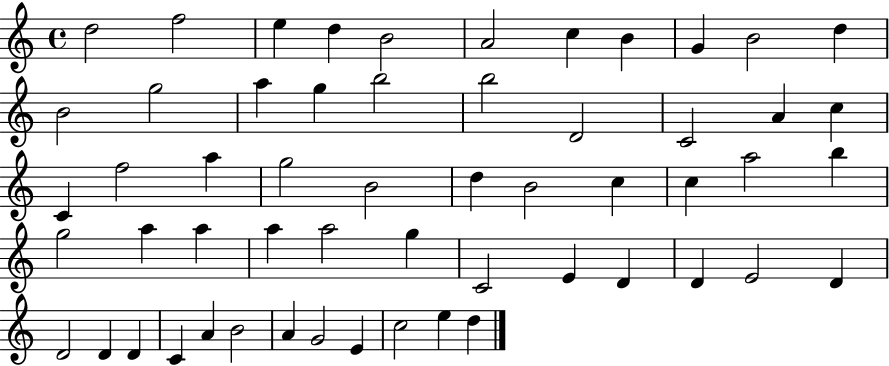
D5/h F5/h E5/q D5/q B4/h A4/h C5/q B4/q G4/q B4/h D5/q B4/h G5/h A5/q G5/q B5/h B5/h D4/h C4/h A4/q C5/q C4/q F5/h A5/q G5/h B4/h D5/q B4/h C5/q C5/q A5/h B5/q G5/h A5/q A5/q A5/q A5/h G5/q C4/h E4/q D4/q D4/q E4/h D4/q D4/h D4/q D4/q C4/q A4/q B4/h A4/q G4/h E4/q C5/h E5/q D5/q